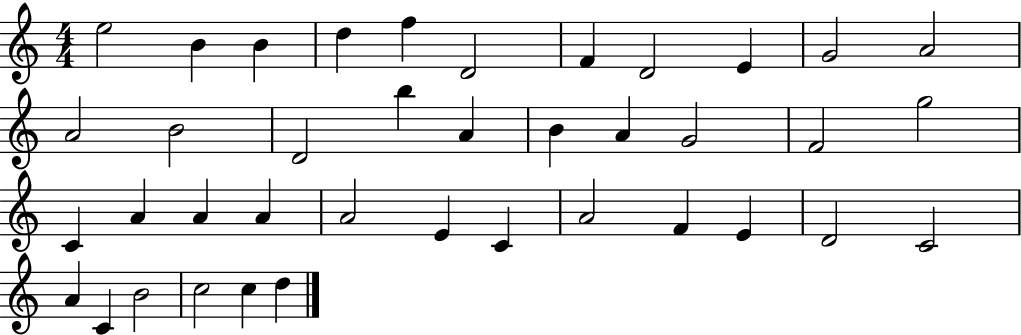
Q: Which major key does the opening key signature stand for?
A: C major